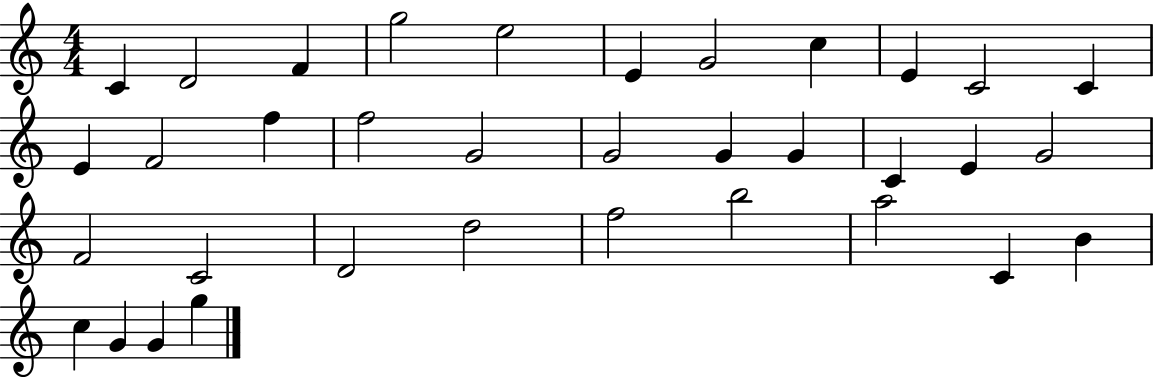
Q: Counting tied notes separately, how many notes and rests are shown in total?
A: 35